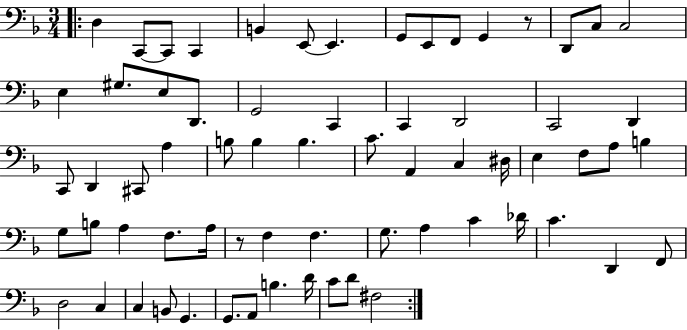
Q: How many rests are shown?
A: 2